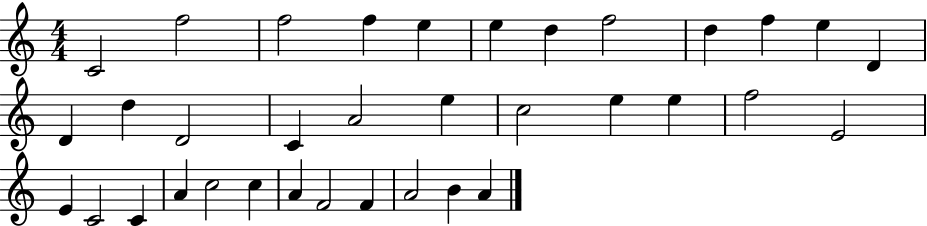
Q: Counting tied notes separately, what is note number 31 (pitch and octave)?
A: F4